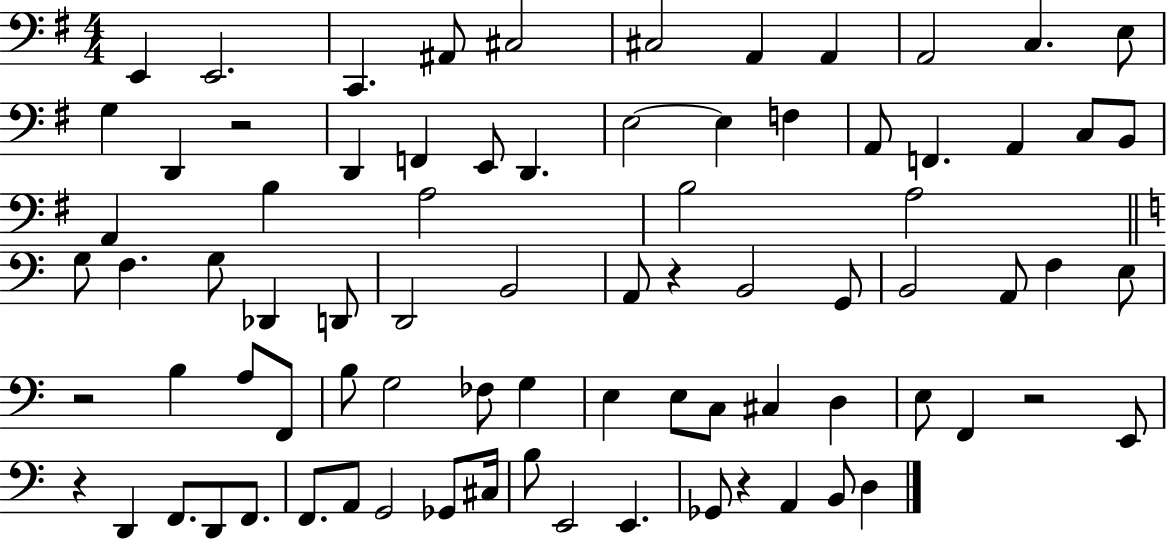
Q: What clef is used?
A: bass